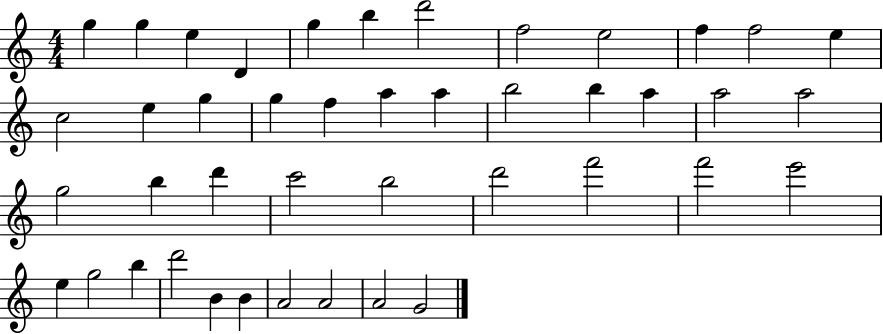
{
  \clef treble
  \numericTimeSignature
  \time 4/4
  \key c \major
  g''4 g''4 e''4 d'4 | g''4 b''4 d'''2 | f''2 e''2 | f''4 f''2 e''4 | \break c''2 e''4 g''4 | g''4 f''4 a''4 a''4 | b''2 b''4 a''4 | a''2 a''2 | \break g''2 b''4 d'''4 | c'''2 b''2 | d'''2 f'''2 | f'''2 e'''2 | \break e''4 g''2 b''4 | d'''2 b'4 b'4 | a'2 a'2 | a'2 g'2 | \break \bar "|."
}